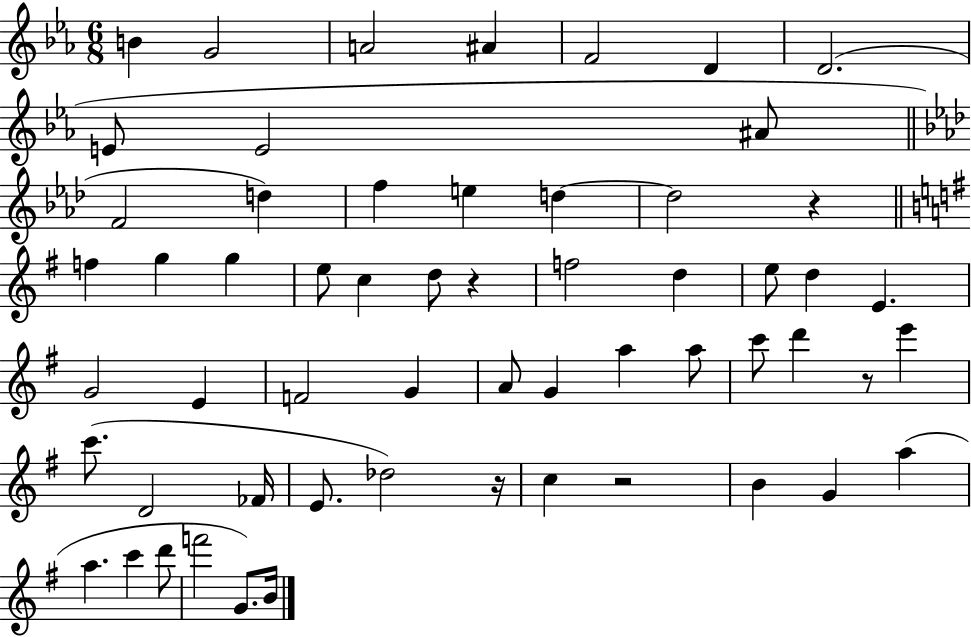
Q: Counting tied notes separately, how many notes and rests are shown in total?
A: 58